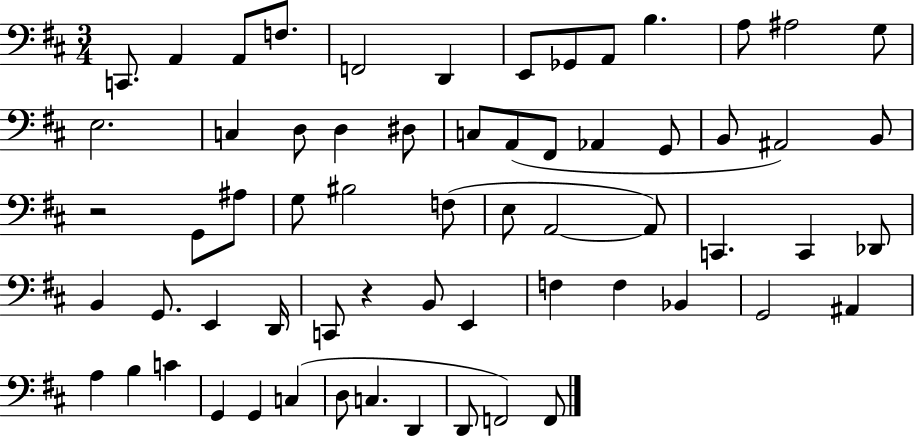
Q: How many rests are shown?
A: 2